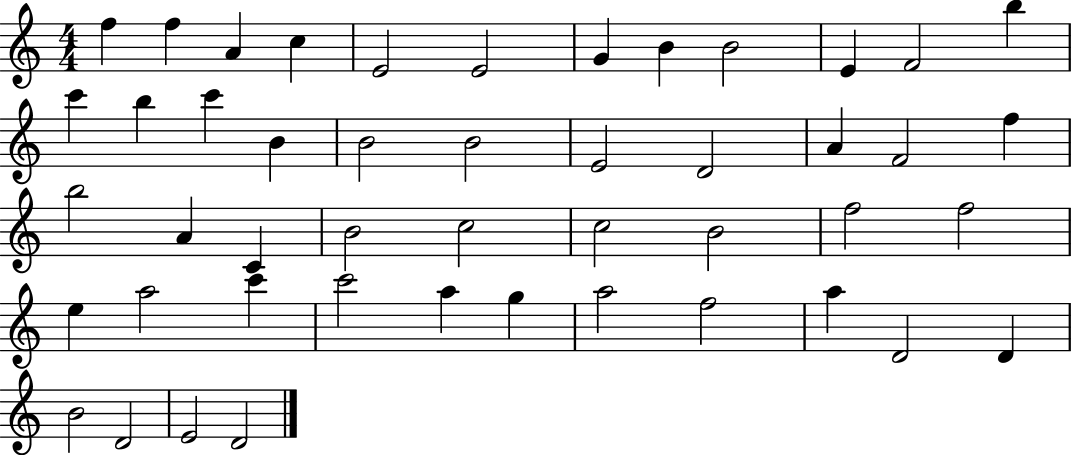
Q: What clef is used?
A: treble